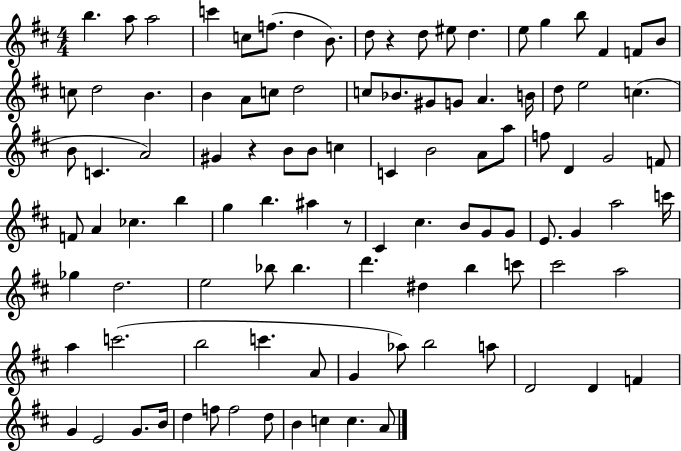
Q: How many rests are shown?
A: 3